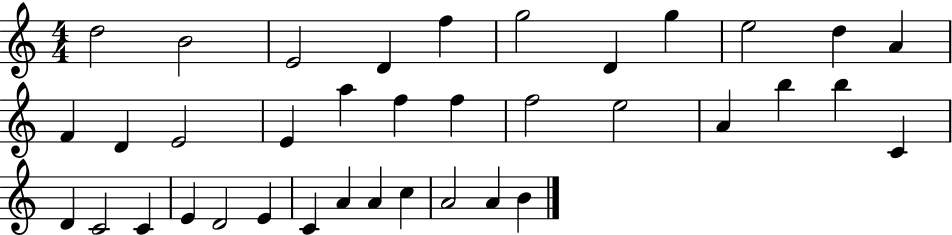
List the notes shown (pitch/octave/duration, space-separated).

D5/h B4/h E4/h D4/q F5/q G5/h D4/q G5/q E5/h D5/q A4/q F4/q D4/q E4/h E4/q A5/q F5/q F5/q F5/h E5/h A4/q B5/q B5/q C4/q D4/q C4/h C4/q E4/q D4/h E4/q C4/q A4/q A4/q C5/q A4/h A4/q B4/q